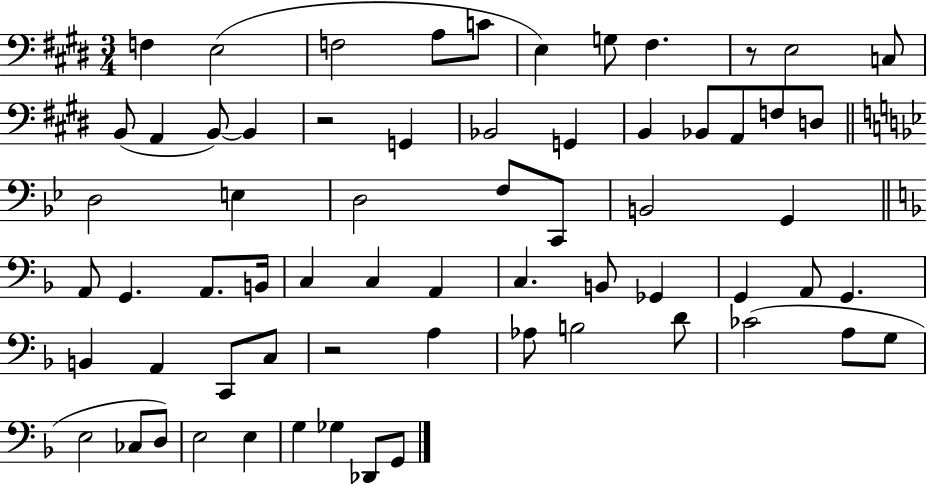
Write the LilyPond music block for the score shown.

{
  \clef bass
  \numericTimeSignature
  \time 3/4
  \key e \major
  f4 e2( | f2 a8 c'8 | e4) g8 fis4. | r8 e2 c8 | \break b,8( a,4 b,8~) b,4 | r2 g,4 | bes,2 g,4 | b,4 bes,8 a,8 f8 d8 | \break \bar "||" \break \key bes \major d2 e4 | d2 f8 c,8 | b,2 g,4 | \bar "||" \break \key f \major a,8 g,4. a,8. b,16 | c4 c4 a,4 | c4. b,8 ges,4 | g,4 a,8 g,4. | \break b,4 a,4 c,8 c8 | r2 a4 | aes8 b2 d'8 | ces'2( a8 g8 | \break e2 ces8 d8) | e2 e4 | g4 ges4 des,8 g,8 | \bar "|."
}